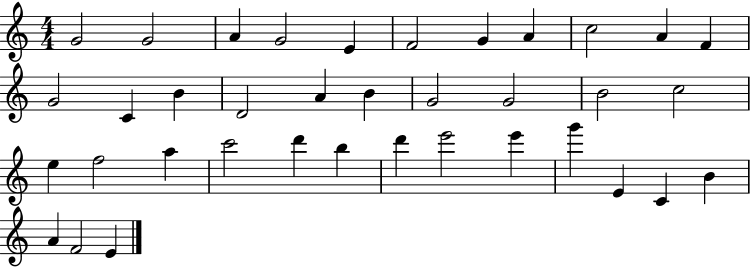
X:1
T:
M:4/4
L:1/8
K:C
G4 G4 | A2 G4 E2 | F4 G2 A2 | c4 A2 F2 |
G4 C2 B2 | D4 A2 B2 | G4 G4 | B4 c4 |
e2 f4 a2 | c'4 d'2 b2 | d'2 e'4 e'2 | g'2 E2 C2 B2 |
A2 F4 E2 |]